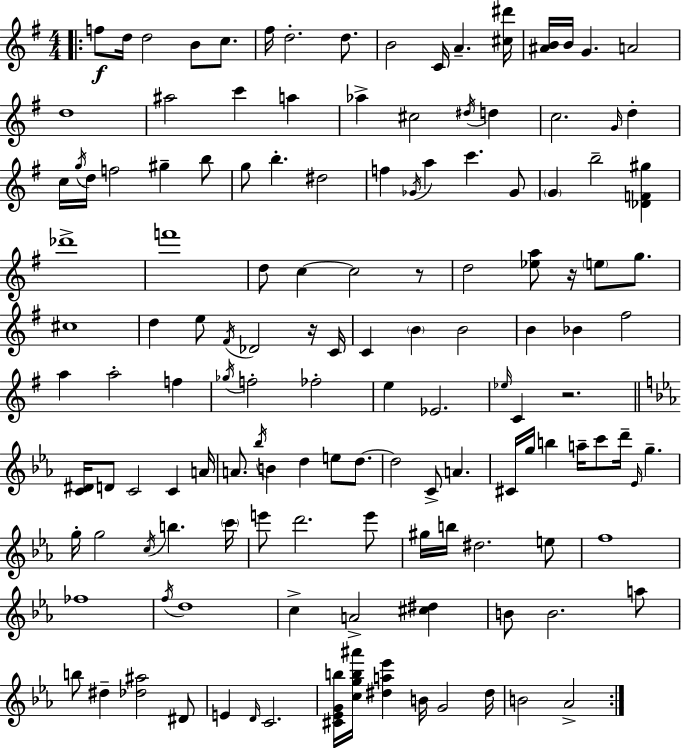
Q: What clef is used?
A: treble